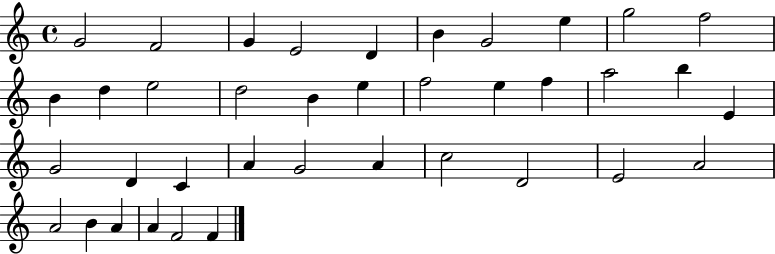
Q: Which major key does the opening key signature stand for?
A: C major